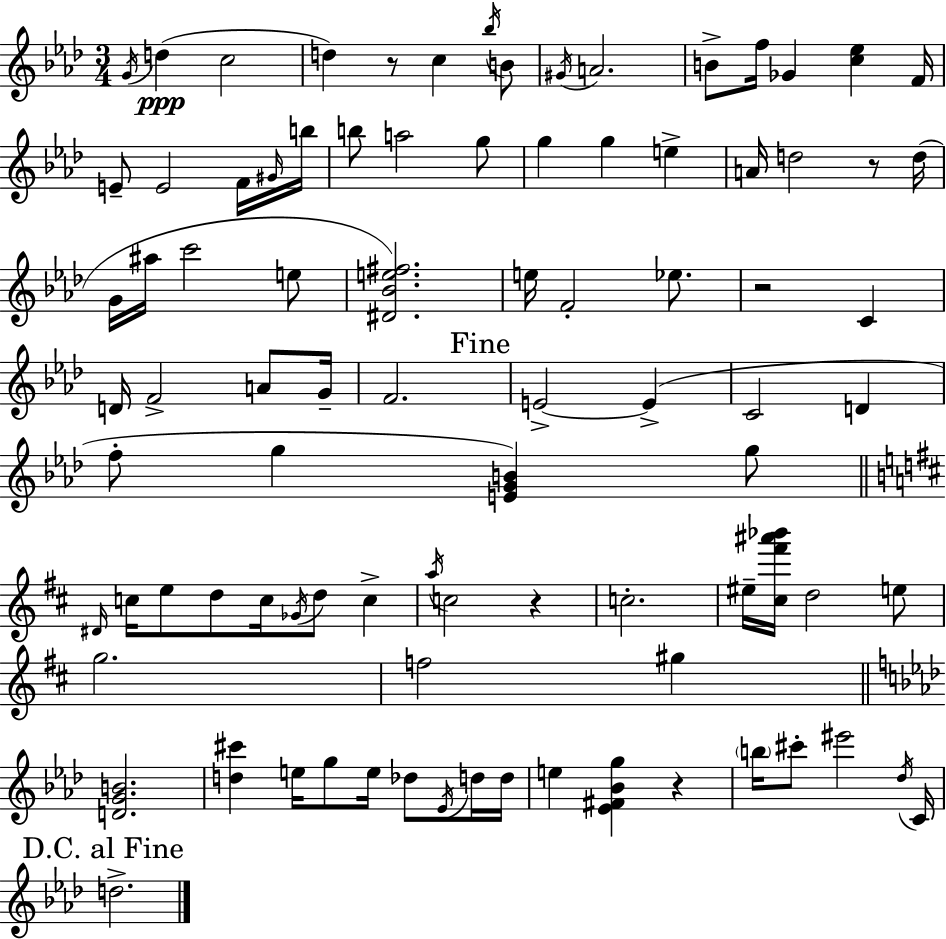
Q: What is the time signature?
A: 3/4